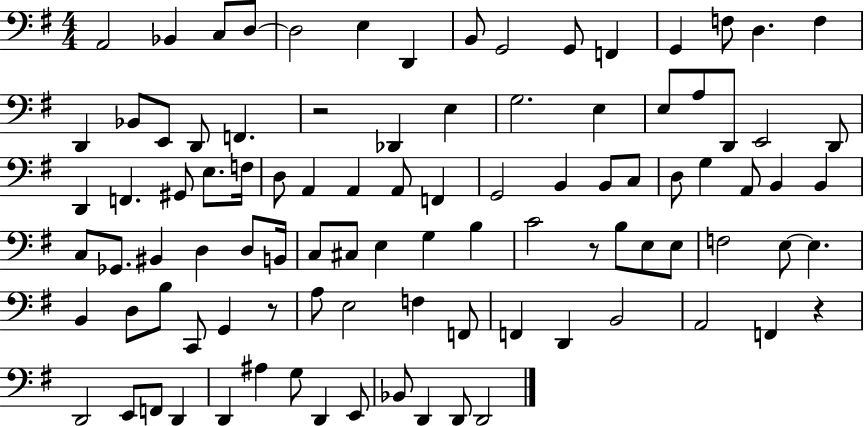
A2/h Bb2/q C3/e D3/e D3/h E3/q D2/q B2/e G2/h G2/e F2/q G2/q F3/e D3/q. F3/q D2/q Bb2/e E2/e D2/e F2/q. R/h Db2/q E3/q G3/h. E3/q E3/e A3/e D2/e E2/h D2/e D2/q F2/q. G#2/e E3/e. F3/s D3/e A2/q A2/q A2/e F2/q G2/h B2/q B2/e C3/e D3/e G3/q A2/e B2/q B2/q C3/e Gb2/e. B#2/q D3/q D3/e B2/s C3/e C#3/e E3/q G3/q B3/q C4/h R/e B3/e E3/e E3/e F3/h E3/e E3/q. B2/q D3/e B3/e C2/e G2/q R/e A3/e E3/h F3/q F2/e F2/q D2/q B2/h A2/h F2/q R/q D2/h E2/e F2/e D2/q D2/q A#3/q G3/e D2/q E2/e Bb2/e D2/q D2/e D2/h